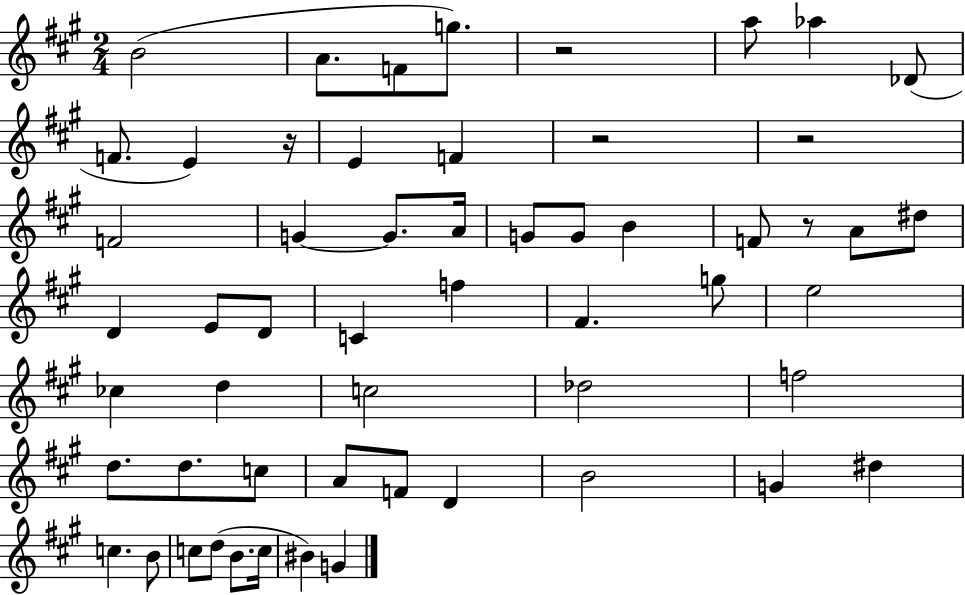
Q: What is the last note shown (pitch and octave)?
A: G4